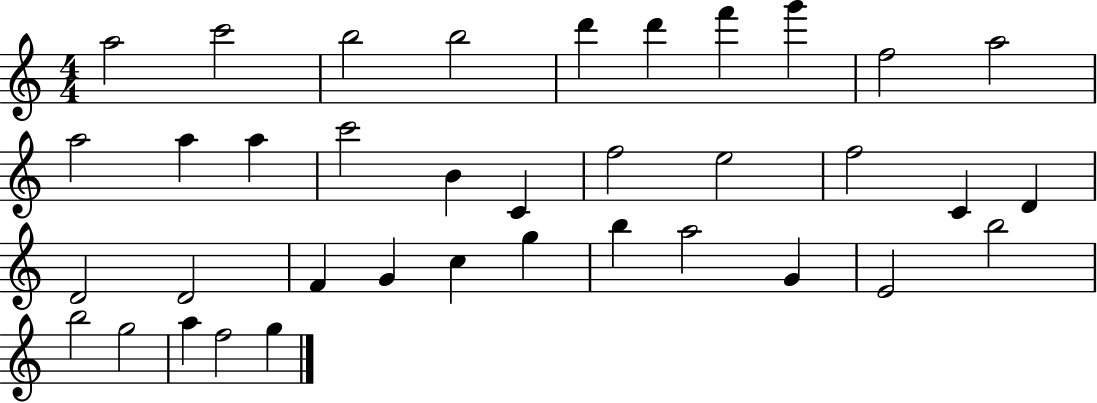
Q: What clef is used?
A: treble